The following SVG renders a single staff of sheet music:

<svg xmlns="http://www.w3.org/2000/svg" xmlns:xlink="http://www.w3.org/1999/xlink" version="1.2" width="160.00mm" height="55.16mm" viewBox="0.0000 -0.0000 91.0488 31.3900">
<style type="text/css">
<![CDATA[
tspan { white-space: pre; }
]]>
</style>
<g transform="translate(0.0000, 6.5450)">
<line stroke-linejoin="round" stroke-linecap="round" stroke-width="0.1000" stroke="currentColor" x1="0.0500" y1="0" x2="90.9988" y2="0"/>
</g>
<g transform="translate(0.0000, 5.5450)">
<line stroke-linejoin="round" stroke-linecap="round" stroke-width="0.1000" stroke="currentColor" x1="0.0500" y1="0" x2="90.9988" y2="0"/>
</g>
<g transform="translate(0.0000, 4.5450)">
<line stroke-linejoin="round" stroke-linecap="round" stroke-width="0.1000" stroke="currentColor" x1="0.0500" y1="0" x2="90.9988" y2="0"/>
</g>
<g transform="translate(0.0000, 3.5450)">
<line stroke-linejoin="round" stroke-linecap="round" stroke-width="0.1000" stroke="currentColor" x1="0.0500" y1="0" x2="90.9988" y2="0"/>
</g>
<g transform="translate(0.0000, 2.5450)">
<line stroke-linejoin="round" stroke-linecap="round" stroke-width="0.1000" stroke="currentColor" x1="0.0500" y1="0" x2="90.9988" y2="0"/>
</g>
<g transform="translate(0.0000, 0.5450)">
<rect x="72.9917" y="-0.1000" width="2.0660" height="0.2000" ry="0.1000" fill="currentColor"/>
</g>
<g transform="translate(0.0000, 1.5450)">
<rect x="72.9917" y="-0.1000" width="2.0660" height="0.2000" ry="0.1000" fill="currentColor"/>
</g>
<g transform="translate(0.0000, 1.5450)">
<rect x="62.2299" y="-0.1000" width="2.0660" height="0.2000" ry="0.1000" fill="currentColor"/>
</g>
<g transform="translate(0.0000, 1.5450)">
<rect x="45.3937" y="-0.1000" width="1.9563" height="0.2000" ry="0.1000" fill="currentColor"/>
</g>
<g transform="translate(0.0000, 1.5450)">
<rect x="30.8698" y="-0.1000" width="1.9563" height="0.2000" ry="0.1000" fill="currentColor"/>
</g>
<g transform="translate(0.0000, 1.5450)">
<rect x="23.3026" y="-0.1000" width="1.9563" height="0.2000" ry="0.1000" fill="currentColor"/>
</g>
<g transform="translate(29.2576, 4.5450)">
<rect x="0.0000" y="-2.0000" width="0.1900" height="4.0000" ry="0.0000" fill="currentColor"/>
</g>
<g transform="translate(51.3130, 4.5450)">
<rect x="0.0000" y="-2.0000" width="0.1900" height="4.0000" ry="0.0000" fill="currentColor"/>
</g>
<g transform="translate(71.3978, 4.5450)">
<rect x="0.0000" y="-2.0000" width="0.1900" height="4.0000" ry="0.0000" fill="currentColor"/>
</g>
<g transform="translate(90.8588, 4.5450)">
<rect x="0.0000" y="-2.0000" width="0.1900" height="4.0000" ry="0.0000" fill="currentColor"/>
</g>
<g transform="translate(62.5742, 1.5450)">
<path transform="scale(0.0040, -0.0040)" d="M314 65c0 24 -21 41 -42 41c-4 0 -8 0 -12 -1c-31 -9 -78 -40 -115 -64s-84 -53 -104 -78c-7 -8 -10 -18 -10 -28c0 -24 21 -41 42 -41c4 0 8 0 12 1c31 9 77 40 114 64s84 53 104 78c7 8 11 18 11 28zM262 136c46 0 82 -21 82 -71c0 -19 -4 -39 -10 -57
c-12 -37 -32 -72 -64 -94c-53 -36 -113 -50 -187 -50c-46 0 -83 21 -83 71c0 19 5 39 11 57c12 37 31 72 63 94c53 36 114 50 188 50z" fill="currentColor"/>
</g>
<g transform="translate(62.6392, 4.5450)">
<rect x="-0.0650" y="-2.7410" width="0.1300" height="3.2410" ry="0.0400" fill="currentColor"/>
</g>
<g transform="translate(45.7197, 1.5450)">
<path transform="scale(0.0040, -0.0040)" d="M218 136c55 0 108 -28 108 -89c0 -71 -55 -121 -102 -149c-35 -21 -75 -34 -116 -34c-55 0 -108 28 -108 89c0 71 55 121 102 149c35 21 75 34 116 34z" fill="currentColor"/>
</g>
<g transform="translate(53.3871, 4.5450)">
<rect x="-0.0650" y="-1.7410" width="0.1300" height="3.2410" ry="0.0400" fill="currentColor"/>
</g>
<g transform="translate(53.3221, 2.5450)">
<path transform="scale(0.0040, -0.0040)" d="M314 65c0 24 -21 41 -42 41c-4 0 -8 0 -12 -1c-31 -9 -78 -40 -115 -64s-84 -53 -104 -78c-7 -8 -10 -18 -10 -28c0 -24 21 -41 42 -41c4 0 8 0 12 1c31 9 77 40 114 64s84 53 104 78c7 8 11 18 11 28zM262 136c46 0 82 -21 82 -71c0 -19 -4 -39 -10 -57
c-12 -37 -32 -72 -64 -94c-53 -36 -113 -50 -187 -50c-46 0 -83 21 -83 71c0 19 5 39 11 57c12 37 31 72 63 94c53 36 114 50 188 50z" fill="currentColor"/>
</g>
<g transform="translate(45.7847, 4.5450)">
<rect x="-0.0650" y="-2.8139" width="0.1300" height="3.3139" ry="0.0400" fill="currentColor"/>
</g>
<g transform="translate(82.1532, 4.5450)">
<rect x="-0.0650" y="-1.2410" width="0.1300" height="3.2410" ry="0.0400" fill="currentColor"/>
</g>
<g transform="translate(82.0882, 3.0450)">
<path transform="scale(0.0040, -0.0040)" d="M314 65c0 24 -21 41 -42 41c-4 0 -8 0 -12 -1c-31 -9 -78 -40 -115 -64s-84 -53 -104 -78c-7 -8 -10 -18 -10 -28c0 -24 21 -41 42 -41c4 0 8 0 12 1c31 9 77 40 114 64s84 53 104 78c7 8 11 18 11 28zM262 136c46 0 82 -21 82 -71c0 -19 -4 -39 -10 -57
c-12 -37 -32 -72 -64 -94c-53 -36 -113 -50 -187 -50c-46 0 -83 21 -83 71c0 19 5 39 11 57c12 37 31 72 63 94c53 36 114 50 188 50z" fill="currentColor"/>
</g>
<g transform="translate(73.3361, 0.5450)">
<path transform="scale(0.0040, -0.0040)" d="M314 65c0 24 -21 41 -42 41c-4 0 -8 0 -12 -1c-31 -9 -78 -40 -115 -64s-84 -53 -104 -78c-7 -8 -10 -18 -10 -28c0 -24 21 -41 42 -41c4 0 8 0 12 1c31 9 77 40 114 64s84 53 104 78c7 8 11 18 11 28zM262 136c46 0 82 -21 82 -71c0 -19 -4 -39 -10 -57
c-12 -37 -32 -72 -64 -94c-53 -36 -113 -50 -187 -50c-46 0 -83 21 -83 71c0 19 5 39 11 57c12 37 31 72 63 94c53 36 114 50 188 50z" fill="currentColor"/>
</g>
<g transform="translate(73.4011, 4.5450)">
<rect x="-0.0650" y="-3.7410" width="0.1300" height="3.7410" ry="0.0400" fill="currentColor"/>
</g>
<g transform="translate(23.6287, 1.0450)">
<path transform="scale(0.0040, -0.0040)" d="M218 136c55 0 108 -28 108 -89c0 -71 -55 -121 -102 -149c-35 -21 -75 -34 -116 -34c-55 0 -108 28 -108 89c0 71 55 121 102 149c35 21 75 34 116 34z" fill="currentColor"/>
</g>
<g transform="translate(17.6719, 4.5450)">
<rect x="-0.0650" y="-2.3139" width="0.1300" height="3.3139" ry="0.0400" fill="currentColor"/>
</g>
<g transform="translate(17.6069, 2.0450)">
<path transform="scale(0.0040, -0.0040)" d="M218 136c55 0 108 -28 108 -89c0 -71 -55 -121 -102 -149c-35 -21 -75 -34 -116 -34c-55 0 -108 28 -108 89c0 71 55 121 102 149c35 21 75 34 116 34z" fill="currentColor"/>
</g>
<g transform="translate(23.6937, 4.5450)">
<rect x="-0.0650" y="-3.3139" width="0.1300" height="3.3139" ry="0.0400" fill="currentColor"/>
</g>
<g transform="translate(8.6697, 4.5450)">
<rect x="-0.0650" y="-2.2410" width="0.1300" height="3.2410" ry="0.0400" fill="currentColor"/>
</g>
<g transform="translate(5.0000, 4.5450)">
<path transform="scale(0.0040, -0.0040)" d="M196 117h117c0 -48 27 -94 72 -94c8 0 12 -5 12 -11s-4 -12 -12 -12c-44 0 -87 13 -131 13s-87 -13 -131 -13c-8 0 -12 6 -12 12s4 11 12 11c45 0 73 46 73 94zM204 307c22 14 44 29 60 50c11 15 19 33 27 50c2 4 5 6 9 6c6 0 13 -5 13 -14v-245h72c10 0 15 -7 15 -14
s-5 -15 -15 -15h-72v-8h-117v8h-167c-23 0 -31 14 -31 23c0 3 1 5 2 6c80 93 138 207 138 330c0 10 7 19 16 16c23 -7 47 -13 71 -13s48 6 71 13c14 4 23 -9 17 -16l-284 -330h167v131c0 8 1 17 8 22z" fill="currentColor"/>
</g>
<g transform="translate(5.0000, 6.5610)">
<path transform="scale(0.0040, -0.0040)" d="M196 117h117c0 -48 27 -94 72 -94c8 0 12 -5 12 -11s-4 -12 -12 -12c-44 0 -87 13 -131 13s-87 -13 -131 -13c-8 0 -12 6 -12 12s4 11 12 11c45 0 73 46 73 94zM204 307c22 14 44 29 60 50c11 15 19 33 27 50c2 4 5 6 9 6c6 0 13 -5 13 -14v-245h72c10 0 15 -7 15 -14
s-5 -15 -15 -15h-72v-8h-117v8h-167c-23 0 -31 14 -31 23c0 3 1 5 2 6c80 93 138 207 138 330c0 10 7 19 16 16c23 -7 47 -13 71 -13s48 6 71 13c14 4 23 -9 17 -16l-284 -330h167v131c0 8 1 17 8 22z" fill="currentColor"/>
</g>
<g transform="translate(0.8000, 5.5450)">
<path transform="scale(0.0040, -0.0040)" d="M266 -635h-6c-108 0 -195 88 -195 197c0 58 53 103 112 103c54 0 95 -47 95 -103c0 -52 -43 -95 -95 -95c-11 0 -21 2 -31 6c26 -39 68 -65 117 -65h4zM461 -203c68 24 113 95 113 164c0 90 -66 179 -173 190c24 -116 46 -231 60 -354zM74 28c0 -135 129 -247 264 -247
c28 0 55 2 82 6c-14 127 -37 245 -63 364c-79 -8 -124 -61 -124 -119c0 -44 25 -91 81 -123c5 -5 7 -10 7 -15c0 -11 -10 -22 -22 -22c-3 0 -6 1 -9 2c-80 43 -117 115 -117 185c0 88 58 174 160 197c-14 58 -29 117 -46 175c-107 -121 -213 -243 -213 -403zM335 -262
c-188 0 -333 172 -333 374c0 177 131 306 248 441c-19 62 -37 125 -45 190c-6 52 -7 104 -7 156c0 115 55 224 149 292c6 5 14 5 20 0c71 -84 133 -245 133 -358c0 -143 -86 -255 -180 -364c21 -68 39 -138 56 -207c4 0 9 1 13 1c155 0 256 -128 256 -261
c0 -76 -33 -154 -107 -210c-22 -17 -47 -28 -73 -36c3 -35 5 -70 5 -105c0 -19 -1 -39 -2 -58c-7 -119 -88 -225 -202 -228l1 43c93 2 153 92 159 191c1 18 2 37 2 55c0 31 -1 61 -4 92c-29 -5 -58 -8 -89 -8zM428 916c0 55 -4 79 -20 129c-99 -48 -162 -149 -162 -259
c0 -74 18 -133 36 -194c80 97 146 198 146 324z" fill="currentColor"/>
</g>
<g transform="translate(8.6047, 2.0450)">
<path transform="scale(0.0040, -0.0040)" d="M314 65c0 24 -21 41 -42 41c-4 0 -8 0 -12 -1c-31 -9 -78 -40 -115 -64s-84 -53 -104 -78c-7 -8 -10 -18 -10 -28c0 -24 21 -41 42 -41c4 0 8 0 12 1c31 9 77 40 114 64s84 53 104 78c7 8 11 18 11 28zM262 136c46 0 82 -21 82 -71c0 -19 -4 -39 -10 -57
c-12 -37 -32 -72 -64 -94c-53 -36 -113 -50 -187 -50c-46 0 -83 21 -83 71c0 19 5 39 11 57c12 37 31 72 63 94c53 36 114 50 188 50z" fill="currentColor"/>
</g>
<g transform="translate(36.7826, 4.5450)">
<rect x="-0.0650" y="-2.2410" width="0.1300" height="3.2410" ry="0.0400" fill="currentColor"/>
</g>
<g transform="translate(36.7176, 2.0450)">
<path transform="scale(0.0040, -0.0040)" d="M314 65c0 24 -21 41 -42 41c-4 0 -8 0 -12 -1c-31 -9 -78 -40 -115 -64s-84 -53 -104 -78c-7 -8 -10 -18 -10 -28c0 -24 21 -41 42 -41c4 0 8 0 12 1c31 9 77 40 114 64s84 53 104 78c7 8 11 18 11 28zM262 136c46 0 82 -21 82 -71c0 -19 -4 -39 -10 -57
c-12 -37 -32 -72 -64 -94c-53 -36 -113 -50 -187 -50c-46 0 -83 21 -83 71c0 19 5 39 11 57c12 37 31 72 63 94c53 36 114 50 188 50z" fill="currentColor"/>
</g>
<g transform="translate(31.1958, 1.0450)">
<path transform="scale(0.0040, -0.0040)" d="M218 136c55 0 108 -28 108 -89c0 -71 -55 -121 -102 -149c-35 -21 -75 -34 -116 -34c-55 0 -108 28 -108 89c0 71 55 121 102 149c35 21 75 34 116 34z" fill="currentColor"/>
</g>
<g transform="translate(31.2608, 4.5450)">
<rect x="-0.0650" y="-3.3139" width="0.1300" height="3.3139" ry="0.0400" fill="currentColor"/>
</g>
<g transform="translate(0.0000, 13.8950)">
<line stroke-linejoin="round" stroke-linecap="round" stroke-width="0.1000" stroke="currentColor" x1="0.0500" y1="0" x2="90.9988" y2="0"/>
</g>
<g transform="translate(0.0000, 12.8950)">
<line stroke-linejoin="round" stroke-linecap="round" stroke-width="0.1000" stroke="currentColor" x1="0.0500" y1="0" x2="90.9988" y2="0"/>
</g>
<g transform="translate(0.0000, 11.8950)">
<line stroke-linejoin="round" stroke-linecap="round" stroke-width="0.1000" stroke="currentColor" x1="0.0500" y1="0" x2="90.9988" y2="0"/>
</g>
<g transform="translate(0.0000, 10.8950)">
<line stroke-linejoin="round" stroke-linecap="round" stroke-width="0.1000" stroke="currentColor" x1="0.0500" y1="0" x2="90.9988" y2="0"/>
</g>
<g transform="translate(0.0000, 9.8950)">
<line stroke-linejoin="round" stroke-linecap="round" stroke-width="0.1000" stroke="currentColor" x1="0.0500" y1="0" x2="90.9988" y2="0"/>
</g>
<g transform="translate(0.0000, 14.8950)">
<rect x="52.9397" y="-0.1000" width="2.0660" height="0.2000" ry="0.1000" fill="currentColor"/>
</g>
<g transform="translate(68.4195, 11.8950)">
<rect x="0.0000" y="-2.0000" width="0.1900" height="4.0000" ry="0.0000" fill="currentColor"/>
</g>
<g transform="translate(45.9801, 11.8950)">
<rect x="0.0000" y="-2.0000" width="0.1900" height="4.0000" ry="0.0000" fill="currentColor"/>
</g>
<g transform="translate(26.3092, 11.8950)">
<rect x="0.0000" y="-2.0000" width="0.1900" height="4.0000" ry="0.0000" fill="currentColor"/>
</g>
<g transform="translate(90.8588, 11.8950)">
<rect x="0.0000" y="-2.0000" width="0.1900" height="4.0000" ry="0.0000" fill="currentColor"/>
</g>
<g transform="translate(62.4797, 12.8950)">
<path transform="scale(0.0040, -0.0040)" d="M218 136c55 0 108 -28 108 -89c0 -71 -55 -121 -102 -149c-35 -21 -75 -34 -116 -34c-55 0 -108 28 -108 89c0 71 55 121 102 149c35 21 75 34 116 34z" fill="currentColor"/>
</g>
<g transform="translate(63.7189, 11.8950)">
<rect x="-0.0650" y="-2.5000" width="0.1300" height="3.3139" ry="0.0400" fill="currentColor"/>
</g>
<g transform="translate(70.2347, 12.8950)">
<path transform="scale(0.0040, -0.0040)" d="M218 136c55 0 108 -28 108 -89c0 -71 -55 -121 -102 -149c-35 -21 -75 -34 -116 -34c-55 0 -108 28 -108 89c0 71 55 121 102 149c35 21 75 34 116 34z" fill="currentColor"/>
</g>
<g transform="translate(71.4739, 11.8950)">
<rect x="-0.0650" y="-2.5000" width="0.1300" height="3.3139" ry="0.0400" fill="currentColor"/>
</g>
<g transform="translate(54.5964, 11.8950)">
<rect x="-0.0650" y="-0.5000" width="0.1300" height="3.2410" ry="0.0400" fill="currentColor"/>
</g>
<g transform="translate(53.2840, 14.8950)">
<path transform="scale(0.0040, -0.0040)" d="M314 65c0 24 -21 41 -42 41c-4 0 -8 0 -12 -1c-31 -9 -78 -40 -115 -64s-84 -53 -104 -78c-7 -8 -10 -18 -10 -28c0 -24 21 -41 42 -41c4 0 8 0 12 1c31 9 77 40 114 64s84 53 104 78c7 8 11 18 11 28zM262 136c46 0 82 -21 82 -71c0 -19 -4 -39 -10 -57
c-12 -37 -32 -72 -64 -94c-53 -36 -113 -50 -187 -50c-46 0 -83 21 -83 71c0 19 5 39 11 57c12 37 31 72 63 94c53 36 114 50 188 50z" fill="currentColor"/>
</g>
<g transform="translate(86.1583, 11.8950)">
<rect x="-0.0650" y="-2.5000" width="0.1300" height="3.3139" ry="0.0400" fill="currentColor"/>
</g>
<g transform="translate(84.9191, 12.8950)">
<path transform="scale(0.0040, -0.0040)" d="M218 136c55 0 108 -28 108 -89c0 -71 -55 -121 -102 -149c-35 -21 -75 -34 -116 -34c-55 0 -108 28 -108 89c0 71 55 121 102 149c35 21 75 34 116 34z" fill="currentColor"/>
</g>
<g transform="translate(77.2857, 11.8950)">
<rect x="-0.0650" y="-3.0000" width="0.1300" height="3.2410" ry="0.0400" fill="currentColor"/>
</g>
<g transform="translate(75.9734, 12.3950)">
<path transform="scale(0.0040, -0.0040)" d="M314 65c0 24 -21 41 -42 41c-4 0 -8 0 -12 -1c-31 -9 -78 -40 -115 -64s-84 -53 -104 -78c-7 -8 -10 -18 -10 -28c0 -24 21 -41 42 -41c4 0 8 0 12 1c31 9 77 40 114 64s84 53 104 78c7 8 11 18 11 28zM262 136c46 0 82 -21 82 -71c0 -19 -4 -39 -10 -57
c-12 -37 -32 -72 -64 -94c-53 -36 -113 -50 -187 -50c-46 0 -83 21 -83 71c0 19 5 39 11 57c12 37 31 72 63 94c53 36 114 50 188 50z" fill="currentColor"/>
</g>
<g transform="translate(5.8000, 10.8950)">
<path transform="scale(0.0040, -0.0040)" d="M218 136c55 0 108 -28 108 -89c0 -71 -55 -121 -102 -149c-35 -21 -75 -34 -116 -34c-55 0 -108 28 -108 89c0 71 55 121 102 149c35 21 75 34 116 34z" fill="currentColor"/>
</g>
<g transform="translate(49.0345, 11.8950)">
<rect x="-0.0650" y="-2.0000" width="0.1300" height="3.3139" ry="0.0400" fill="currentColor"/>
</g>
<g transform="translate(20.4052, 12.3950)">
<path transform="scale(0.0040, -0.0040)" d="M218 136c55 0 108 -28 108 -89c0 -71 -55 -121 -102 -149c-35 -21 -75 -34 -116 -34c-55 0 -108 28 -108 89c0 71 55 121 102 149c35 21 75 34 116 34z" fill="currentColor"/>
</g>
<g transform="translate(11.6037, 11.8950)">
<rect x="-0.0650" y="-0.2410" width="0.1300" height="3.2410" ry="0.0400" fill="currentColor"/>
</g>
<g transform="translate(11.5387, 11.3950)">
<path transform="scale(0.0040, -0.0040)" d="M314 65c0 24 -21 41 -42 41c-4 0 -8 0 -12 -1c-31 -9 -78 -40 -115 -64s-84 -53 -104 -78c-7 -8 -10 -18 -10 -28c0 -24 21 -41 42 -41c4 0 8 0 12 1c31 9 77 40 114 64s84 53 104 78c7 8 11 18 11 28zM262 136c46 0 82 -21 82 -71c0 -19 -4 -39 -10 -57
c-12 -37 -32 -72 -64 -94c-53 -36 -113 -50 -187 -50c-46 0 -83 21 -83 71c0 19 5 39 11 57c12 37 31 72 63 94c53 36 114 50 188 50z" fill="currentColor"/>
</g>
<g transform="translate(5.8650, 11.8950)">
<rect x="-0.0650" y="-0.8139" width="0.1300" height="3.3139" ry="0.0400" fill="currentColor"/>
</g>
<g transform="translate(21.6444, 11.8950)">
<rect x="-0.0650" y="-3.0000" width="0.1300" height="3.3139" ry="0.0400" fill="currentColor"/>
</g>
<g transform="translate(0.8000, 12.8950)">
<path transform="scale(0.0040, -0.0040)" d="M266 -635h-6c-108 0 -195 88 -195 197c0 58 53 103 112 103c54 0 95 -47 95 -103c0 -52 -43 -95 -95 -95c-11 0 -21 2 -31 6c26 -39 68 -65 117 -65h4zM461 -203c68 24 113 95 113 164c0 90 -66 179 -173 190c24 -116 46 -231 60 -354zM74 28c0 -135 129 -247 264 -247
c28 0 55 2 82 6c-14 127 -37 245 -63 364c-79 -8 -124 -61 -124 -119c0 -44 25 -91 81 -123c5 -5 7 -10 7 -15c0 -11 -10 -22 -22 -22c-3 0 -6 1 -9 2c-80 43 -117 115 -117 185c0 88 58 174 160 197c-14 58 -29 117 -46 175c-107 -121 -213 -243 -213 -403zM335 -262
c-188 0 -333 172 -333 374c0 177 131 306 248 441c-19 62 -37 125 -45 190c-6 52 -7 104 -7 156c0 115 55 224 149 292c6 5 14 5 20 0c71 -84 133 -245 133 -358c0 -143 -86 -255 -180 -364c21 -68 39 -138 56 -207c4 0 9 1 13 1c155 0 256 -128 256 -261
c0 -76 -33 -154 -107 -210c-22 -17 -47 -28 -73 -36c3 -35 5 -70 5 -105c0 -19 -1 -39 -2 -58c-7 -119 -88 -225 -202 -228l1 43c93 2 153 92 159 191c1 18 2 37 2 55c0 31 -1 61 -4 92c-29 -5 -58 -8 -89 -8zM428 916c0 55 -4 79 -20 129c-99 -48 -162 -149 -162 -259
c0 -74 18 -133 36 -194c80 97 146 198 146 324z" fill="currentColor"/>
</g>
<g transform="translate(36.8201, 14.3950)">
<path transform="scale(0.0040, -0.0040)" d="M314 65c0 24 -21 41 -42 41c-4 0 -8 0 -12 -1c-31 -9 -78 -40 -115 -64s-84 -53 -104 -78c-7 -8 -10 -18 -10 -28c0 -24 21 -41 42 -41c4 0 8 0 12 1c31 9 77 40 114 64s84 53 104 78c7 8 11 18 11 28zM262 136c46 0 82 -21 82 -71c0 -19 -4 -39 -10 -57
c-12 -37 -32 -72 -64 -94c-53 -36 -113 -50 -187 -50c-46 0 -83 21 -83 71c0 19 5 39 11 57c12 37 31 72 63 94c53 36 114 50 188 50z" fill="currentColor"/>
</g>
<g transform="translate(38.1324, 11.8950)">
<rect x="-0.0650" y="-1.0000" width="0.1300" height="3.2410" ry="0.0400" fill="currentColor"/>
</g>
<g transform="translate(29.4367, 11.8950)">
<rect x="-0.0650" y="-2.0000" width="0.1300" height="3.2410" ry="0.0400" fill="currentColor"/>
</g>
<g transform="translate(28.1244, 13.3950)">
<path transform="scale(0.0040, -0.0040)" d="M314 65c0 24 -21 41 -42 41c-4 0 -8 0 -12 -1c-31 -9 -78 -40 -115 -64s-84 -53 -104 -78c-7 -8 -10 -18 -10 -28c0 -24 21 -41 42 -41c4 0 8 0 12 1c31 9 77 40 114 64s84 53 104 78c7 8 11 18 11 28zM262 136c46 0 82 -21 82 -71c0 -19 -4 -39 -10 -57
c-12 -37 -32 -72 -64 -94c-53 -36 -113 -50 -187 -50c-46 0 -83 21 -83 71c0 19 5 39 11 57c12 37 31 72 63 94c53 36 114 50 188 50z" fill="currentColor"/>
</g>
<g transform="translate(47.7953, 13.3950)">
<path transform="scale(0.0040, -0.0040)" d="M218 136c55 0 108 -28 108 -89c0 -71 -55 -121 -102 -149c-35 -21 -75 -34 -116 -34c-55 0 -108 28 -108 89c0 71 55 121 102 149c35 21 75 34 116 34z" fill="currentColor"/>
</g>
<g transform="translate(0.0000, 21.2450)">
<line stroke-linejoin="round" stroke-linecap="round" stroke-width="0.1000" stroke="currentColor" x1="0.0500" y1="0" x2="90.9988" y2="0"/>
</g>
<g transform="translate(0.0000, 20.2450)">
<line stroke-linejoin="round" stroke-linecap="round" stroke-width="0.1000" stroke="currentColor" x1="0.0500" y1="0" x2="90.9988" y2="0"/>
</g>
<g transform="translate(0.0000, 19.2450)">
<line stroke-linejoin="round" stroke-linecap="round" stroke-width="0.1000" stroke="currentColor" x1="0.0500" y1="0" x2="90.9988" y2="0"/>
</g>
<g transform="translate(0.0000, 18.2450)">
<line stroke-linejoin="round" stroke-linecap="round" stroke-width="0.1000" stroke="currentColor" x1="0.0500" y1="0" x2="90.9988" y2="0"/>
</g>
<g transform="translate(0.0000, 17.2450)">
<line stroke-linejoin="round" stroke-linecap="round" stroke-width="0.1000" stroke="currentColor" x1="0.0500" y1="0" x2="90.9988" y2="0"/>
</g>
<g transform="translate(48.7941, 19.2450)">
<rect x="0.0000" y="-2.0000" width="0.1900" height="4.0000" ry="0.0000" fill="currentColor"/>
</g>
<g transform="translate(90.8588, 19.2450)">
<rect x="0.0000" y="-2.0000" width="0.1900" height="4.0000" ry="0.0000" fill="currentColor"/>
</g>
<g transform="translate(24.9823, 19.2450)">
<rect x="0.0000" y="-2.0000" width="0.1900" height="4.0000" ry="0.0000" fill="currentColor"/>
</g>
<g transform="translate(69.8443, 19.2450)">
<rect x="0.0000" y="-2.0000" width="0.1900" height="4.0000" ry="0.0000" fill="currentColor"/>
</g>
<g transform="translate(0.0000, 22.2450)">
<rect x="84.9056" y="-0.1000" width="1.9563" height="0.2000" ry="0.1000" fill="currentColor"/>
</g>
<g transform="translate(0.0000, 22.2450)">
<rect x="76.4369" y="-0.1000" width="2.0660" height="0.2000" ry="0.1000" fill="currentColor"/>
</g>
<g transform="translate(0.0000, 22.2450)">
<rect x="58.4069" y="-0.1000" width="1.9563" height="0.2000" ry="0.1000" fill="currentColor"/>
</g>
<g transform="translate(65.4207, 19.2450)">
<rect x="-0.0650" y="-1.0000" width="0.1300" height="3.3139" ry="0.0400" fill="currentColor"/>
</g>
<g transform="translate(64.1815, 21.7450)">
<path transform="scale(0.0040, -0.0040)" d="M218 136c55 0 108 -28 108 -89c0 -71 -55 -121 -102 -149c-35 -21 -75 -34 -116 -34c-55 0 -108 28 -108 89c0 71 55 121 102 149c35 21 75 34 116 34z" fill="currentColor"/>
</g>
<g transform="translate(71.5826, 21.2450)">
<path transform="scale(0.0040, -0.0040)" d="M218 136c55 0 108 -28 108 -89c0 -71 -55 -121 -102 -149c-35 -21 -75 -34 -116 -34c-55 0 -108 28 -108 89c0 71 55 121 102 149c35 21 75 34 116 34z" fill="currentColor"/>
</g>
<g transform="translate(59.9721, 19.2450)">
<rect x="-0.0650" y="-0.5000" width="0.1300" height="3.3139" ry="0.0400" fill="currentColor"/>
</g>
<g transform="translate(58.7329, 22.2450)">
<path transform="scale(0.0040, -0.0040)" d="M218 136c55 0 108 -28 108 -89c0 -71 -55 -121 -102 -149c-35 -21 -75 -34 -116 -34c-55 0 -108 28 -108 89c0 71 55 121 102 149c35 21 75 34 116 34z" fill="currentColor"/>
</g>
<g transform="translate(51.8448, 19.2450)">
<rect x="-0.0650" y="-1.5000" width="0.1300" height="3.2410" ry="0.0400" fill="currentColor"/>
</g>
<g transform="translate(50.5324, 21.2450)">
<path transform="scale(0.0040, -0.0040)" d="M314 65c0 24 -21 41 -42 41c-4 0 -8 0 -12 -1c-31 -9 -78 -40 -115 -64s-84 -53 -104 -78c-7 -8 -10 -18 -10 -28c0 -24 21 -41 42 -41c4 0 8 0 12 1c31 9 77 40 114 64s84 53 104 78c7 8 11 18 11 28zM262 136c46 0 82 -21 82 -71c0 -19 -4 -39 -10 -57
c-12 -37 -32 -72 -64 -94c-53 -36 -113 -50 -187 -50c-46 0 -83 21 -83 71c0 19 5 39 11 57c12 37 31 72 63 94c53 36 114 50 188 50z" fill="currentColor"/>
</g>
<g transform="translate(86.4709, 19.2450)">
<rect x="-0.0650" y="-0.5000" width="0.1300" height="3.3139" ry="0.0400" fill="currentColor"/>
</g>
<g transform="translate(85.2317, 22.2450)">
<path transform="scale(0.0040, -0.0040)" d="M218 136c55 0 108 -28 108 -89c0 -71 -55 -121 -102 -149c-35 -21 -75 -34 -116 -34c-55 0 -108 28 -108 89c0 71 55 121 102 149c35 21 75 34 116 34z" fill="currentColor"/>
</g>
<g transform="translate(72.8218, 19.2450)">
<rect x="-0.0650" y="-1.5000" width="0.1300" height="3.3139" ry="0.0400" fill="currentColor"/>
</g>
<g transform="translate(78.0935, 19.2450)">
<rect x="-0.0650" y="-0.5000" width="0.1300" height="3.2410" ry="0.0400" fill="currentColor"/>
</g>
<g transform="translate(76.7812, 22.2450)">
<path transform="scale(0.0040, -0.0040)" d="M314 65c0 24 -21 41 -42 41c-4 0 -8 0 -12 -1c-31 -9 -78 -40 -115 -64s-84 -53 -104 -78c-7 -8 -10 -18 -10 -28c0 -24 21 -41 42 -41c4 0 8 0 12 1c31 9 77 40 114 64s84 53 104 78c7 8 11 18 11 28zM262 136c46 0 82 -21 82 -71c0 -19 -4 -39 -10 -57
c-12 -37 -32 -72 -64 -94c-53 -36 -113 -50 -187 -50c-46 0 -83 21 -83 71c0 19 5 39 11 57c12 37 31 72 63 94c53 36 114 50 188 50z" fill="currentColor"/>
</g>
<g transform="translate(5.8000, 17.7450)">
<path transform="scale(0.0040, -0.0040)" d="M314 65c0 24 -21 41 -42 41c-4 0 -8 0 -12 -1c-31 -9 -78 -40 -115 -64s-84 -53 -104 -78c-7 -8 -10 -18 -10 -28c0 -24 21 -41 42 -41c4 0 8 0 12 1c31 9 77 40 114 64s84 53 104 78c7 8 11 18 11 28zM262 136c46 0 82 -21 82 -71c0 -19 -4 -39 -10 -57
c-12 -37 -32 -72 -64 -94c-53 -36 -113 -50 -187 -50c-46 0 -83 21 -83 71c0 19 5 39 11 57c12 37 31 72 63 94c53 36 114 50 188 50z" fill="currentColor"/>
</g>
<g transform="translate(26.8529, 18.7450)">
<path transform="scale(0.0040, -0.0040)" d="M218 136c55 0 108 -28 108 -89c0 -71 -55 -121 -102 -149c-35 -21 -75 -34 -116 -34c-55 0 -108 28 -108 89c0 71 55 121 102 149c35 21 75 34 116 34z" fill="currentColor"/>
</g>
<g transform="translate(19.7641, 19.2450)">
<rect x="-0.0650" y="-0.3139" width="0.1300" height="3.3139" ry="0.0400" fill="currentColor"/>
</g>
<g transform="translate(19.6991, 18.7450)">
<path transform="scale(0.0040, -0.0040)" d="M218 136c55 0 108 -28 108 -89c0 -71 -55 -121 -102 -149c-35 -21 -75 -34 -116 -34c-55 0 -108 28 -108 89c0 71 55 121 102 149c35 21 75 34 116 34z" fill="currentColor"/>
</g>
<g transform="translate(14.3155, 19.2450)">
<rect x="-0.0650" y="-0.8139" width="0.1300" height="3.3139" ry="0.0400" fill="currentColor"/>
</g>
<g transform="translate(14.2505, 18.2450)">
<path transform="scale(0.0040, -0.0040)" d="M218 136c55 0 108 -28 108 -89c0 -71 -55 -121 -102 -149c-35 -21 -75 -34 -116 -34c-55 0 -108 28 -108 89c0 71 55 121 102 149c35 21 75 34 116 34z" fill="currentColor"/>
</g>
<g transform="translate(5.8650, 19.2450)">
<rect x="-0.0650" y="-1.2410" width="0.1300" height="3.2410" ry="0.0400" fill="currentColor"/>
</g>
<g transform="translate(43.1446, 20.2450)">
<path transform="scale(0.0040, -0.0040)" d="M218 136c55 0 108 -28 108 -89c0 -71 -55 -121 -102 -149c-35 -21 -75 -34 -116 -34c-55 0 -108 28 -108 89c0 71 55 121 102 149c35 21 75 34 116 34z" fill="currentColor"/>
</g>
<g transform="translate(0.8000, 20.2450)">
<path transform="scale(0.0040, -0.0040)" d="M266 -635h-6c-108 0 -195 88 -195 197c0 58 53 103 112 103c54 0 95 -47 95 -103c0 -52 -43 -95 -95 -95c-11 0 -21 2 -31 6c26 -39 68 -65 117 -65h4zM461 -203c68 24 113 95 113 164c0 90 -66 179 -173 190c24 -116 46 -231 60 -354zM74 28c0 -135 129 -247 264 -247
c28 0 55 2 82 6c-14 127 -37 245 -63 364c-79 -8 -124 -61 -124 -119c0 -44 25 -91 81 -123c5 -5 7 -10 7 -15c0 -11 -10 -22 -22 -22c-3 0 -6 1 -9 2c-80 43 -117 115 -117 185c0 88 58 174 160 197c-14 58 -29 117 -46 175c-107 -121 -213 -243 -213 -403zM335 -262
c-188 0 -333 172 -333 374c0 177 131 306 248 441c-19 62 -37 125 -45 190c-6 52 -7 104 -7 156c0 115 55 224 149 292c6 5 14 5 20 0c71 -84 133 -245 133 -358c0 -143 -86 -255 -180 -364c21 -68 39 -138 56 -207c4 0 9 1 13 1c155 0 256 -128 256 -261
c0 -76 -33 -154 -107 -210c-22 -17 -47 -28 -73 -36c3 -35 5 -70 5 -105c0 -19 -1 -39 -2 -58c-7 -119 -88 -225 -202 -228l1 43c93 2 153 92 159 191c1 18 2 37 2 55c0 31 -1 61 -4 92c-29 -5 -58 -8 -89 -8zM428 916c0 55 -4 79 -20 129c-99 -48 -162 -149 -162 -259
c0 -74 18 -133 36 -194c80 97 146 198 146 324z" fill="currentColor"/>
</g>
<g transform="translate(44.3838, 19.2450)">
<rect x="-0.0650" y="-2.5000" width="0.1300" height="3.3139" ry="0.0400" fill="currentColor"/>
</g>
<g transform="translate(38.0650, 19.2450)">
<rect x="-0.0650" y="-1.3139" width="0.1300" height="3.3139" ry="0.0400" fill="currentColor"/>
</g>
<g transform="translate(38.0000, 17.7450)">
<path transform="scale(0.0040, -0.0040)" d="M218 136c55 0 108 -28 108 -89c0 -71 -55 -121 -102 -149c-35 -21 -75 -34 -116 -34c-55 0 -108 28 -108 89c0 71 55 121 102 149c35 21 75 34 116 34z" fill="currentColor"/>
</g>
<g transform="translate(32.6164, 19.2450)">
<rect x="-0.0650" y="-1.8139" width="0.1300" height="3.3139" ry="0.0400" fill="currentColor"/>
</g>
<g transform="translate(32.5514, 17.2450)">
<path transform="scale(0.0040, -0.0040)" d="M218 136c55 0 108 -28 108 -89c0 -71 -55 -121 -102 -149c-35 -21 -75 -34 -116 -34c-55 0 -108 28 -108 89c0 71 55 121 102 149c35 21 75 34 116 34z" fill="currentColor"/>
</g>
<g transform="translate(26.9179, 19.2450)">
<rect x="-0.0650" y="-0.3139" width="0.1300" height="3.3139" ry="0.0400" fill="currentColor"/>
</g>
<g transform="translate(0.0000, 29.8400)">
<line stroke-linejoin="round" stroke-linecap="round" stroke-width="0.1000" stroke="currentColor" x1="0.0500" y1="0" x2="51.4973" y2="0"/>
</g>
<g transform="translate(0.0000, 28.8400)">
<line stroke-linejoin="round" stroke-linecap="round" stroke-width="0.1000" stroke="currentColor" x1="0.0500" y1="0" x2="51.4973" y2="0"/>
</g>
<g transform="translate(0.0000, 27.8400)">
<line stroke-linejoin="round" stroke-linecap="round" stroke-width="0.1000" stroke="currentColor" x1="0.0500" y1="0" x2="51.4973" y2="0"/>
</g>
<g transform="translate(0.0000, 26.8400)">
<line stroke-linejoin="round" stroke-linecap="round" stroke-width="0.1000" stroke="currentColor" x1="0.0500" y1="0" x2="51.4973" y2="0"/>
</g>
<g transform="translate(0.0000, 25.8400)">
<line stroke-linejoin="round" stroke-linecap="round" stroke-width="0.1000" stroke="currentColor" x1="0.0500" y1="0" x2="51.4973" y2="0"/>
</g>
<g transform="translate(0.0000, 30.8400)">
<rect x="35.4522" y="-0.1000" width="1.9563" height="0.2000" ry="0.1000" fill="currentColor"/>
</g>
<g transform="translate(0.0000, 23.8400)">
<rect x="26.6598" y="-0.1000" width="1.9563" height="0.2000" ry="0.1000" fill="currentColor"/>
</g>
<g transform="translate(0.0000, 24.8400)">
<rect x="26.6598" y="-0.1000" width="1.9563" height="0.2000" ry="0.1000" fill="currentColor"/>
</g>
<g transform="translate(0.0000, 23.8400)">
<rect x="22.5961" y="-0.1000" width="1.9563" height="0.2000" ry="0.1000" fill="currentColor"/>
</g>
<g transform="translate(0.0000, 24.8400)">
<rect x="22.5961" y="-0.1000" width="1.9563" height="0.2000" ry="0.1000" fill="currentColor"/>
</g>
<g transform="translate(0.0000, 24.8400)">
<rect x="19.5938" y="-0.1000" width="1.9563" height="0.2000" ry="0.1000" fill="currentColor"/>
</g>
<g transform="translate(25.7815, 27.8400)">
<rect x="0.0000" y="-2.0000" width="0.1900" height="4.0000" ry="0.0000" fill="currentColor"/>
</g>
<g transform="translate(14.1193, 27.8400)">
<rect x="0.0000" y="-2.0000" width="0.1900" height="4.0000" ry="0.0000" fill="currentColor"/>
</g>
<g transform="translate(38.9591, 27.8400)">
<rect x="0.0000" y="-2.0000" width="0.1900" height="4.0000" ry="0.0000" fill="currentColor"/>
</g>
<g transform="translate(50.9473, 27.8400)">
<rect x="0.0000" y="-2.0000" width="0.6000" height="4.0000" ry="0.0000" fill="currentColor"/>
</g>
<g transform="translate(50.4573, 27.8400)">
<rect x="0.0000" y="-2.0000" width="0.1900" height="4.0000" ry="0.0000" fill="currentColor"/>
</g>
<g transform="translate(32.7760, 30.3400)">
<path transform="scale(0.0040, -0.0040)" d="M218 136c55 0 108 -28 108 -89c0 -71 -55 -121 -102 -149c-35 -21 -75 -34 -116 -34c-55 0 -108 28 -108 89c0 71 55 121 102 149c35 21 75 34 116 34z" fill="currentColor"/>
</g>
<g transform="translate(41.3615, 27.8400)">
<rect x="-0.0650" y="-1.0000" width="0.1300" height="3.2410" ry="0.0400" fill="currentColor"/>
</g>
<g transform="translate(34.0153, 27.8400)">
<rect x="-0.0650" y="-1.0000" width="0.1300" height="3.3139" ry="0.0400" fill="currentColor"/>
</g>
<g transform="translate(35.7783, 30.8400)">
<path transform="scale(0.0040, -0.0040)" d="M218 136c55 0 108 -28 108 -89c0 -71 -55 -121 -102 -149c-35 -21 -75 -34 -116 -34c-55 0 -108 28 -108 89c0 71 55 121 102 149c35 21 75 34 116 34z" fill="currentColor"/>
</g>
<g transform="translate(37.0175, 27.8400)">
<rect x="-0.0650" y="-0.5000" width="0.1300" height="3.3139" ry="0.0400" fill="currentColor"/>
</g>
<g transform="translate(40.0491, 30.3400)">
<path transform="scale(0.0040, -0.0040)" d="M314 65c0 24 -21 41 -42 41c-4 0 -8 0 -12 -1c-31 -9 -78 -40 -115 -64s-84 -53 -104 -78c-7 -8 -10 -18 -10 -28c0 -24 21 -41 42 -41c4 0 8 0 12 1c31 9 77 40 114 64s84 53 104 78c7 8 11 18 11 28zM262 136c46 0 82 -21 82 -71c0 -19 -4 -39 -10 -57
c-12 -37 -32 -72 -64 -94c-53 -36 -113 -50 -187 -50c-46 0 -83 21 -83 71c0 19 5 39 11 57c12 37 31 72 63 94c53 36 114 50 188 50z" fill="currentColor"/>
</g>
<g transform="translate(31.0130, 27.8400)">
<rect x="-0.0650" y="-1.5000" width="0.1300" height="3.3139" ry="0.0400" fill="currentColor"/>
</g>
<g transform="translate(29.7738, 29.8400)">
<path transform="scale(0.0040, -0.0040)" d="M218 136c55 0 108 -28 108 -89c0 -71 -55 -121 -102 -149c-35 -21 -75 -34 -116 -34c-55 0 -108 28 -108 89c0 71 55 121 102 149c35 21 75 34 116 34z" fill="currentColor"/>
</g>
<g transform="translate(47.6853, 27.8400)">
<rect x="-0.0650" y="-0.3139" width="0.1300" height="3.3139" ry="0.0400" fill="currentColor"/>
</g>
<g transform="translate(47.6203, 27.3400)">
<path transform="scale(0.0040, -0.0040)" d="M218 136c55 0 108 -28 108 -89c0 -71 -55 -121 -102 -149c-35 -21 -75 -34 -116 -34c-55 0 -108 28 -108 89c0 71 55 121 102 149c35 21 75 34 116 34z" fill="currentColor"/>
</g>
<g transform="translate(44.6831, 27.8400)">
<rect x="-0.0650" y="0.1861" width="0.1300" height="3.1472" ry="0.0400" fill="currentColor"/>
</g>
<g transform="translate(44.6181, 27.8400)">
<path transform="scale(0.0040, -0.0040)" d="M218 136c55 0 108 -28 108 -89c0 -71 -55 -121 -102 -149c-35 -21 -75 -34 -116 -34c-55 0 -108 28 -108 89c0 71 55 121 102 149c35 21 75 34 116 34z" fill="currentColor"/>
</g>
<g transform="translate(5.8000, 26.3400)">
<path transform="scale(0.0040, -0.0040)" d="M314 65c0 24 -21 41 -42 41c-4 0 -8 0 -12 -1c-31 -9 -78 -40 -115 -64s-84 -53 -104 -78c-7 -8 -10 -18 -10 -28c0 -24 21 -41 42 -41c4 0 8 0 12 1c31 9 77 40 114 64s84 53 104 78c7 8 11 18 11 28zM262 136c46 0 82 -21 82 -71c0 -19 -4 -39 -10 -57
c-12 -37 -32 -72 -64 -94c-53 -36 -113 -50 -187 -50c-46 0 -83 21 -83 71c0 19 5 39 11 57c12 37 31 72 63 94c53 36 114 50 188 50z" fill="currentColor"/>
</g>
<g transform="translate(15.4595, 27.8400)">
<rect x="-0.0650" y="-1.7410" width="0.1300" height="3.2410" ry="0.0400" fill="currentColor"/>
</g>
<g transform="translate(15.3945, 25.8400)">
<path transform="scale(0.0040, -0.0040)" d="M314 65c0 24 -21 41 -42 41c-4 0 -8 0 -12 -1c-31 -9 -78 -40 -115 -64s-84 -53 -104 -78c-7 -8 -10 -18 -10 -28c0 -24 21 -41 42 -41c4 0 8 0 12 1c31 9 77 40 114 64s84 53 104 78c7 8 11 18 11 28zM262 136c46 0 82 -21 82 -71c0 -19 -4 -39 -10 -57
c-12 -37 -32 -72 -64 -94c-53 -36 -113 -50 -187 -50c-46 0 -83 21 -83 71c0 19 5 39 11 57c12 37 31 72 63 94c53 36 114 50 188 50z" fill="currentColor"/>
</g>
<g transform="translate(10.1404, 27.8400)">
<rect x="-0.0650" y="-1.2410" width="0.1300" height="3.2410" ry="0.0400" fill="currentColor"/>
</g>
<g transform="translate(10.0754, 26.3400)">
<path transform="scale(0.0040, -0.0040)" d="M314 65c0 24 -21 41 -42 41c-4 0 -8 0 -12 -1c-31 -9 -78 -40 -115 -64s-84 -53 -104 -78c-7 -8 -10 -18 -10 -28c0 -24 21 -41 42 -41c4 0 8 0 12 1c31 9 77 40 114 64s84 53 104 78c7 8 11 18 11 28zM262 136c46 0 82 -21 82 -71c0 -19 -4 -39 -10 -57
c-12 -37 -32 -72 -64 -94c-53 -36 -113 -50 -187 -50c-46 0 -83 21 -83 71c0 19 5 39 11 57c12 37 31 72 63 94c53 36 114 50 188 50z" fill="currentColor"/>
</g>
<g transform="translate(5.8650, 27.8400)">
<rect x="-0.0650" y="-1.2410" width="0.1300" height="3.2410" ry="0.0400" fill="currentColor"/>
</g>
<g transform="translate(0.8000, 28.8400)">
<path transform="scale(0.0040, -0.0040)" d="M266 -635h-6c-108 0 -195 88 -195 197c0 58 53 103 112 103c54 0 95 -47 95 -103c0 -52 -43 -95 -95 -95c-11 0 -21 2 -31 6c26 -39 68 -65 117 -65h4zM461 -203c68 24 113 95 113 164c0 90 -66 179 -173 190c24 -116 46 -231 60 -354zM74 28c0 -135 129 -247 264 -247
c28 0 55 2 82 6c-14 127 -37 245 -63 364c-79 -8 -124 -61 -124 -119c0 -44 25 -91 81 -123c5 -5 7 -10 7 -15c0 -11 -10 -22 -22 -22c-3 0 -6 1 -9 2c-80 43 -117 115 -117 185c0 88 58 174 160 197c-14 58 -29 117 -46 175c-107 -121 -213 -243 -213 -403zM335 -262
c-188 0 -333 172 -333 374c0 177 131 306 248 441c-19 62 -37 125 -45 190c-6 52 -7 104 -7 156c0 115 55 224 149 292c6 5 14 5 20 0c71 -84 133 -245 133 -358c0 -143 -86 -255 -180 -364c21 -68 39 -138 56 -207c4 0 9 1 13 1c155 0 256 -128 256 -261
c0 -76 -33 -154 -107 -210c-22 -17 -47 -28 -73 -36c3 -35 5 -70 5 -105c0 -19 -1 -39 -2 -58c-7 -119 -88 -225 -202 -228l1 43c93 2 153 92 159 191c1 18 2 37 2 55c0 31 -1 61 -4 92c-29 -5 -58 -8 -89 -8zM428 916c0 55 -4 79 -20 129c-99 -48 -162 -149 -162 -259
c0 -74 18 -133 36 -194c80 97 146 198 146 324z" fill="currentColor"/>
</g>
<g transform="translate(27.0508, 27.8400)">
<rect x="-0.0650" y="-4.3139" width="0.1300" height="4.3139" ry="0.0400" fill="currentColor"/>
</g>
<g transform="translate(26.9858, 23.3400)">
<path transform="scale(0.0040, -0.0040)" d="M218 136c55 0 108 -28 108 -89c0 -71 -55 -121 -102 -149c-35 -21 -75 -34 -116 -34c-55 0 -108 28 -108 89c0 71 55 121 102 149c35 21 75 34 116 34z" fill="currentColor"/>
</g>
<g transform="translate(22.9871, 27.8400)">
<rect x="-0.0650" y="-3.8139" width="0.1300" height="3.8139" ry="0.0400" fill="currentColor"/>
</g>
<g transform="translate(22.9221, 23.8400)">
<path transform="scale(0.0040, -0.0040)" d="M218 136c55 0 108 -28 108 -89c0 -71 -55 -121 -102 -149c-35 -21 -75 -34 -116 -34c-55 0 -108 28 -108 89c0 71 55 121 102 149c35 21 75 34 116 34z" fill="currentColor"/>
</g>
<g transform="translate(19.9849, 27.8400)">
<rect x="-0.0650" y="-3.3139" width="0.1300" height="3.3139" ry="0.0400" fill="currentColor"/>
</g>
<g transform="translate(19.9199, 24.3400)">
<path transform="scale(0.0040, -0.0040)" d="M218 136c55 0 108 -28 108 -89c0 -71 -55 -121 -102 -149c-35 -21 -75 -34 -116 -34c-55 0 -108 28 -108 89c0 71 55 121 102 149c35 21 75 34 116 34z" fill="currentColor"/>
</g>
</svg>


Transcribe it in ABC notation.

X:1
T:
M:4/4
L:1/8
K:C
g4 g2 b2 | b2 g4 a2 | f4 a4 | c'4 e4 |
d2 c4 A2 | F4 D4 | F2 C4 G2 | G2 A4 G2 |
e4 d2 c2 | c2 f2 e2 G2 | E4 C2 D2 | E2 C4 C2 |
e4 e4 | f4 b2 c'2 | d'2 E2 D2 C2 | D4 B2 c2 |]